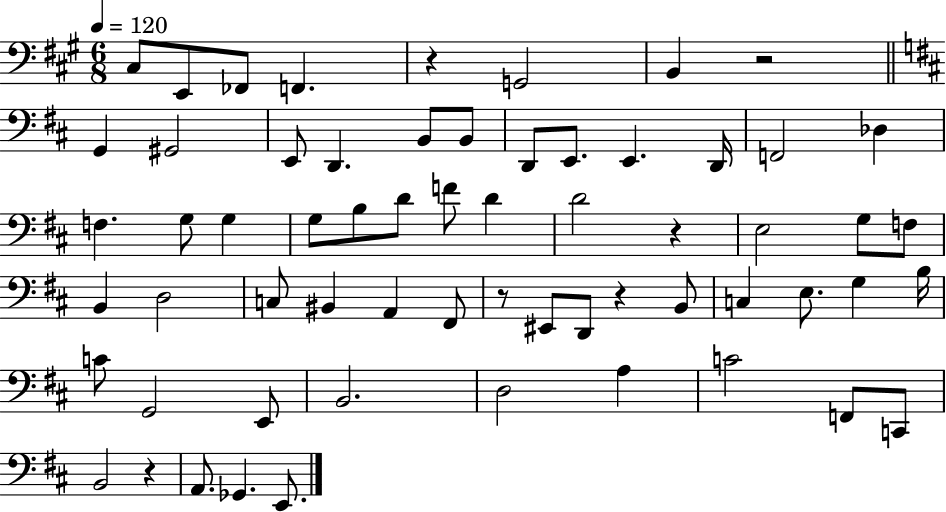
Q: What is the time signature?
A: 6/8